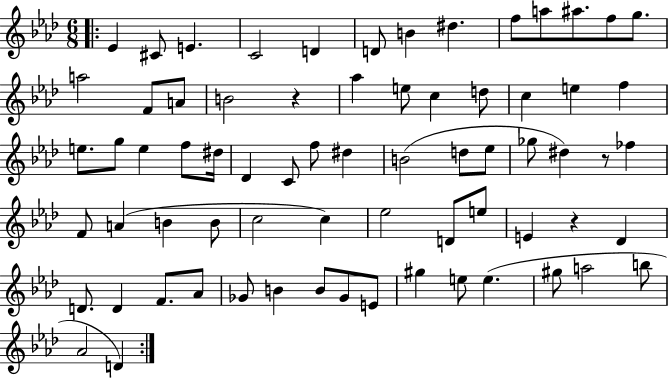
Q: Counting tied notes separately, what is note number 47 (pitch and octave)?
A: D4